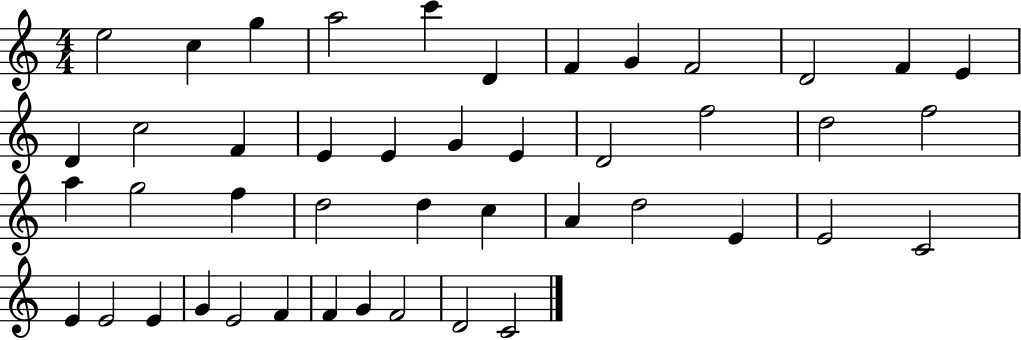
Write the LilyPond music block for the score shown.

{
  \clef treble
  \numericTimeSignature
  \time 4/4
  \key c \major
  e''2 c''4 g''4 | a''2 c'''4 d'4 | f'4 g'4 f'2 | d'2 f'4 e'4 | \break d'4 c''2 f'4 | e'4 e'4 g'4 e'4 | d'2 f''2 | d''2 f''2 | \break a''4 g''2 f''4 | d''2 d''4 c''4 | a'4 d''2 e'4 | e'2 c'2 | \break e'4 e'2 e'4 | g'4 e'2 f'4 | f'4 g'4 f'2 | d'2 c'2 | \break \bar "|."
}